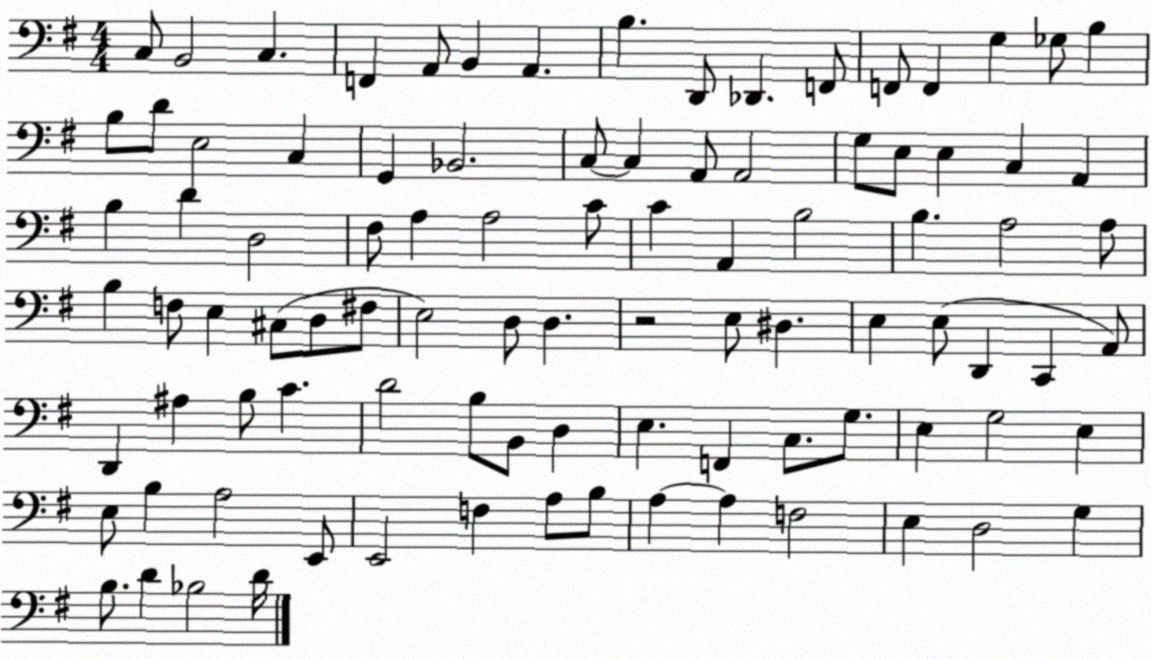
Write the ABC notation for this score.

X:1
T:
M:4/4
L:1/8
K:G clef=bass
C, B,,4 C,3 | =F,,2 A,, B,,2 A,,3 | B,3 D,, _D,,3 =F,, | =F,, =F,,2 G,2 _G, B,2 |
B, D E,4 C,2 | G,,2 _B,,6 | C,- C,2 A,, A,,4 | G, E, E,2 C,2 A,,2 |
B,2 D2 D,4 | F, A,2 A,4 C | C2 A,,2 B,4 | B,3 A,4 A, |
B,2 =F, E,2 (^C, D, ^F, | E,4) D, D,3 | z4 E, ^D,3 | E,2 (E, D,,2 C,,2 A,,) |
D,,2 ^A,2 B, C3 | D4 B, B,, D,2 | E,3 =F,,2 C,3/2 G,3/2 | E,2 G,4 E,2 |
E, B,2 A,4 E,, | E,,4 =F,2 A, B, | A,2- A,2 =F,4 | E,2 D,4 G,2 |
B,3/2 D2 _B,4 D/2 |]